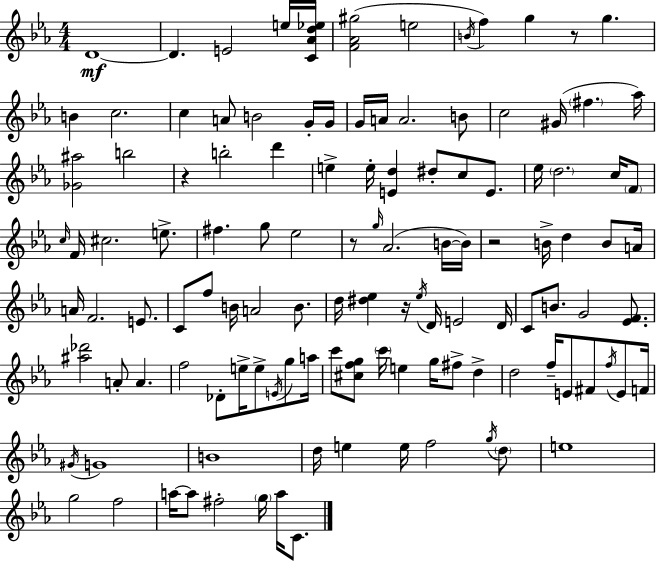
X:1
T:
M:4/4
L:1/8
K:Eb
!mf!D8- | D3 =E4 =e/2 [CAd_e]/2 | ([FA^g]4 =e4 | {/=B/2} f2) g2 z g3 |
=B2 c6 | c2 =A =B4 .G/2 G/2 | G/2 =A/2 =A6 =B | c4 (^G/2 ^f3 a/2) |
[_G^a]4 =b4 | z2 .=b4 d'2 | !accent!=e2 .=e/2 [=Ed]2 .^d c =E3/2 | e/2 d6 c/2 F |
{c/2} F/2 ^c6 !accent!=e3/2 | ^f3 g e4 | z {g/2} (A6 =B/2- =B/2) | z4 !accent!=B/2 d2 =B =A/2 |
=A/2 F6 =E3/2 | C f =B/2 =A4 =B3/2 | d/2 [^de]2 z/2 {/e/2} =D/2 =E4 =D/2 | C =B3/2 G4 [EF]3/2 |
[^a_d']4 .=A =A3 | f4 ._D !accent!=e/2 !accent!=e {/=E/2} g =a/2 | c' [^cfg] =c'/2 =e2 g/2 !accent!^f !accent!d2 | d4 !tenuto!f/2 =E ^F {/=f/2} =E =F/2 |
{/^G/2} =G8 | =B8 | d/2 =e2 =e/2 f4 {/g/2} d | =e8 |
g4 f4 | =a/2- =a .^f4 g/2 =a/2 C3/2 |]